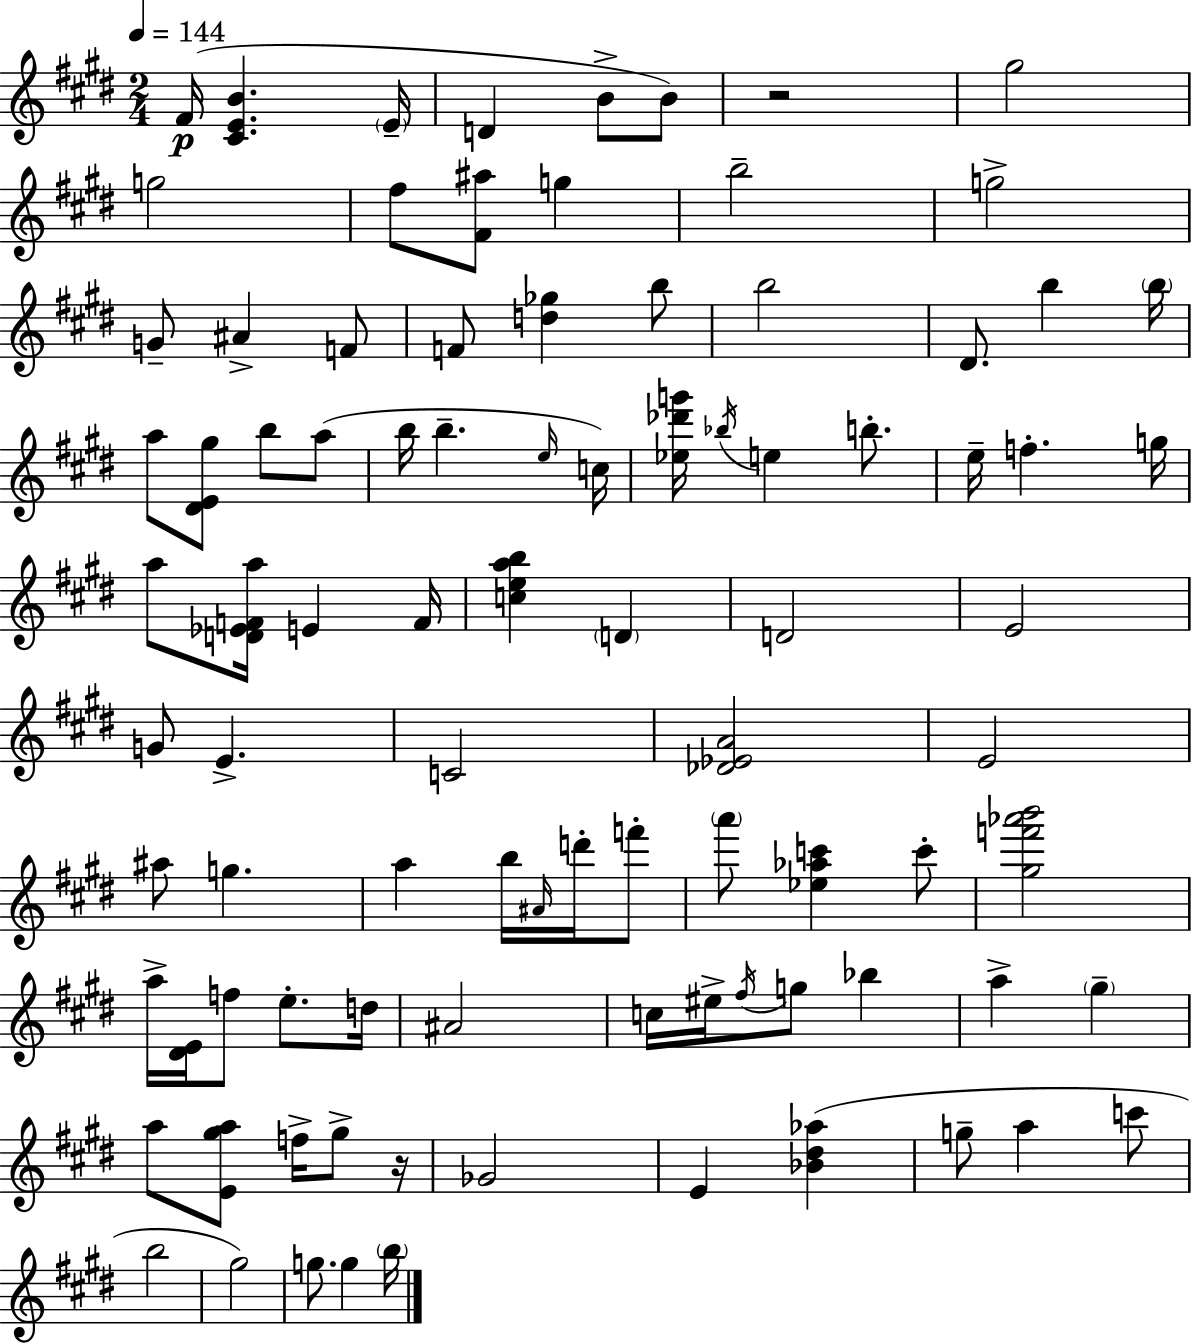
X:1
T:
M:2/4
L:1/8
Q:1/4=144
K:E
(!p!F/2 [CEB]3 !tenuto!E/2 | =D2 !accent!B B) | z4 | g4 |
=g4 | f [F^a] =g2 | !tenuto!b4 | !accent!=g4 |
!tenuto!=G !accent!^A2 =F | =F [=d_g]2 b | b4 | D3/2 b2 b/2 |
a [DEg] b (a | b/2 !tenuto!b3 {e/2} =c/2) | [_e_d'=g']/2 {/_b/2} =e2 .=b3/2 | !tenuto!e/2 .=f3 =g/2 |
a [=D_E=Fa]/2 =E2 =F/2 | [=ceab]2 =D2 | =D4 | E4 |
=G !accent!E3 | =C4 | [_D_EA]4 | E4 |
^a =g3 | a2 b/2 {^A/2} .=d'/2 .=f' | a' [_e_a=c']2 .=c' | [g=f'_a'b']4 |
!accent!a/2 [DE]/2 =f .e3/2 =d/2 | ^A4 | =c/2 !accent!^e/2 {/f/2} =g _b2 | !accent!a2 !tenuto!g2 |
a [Ega] !accent!=f/2 !accent!g z/2 | _G4 | E2 ([_Bd_a]2 | !tenuto!=g a2 =c' |
b4 | g4) | =g3/2 =g2 b/2 |]